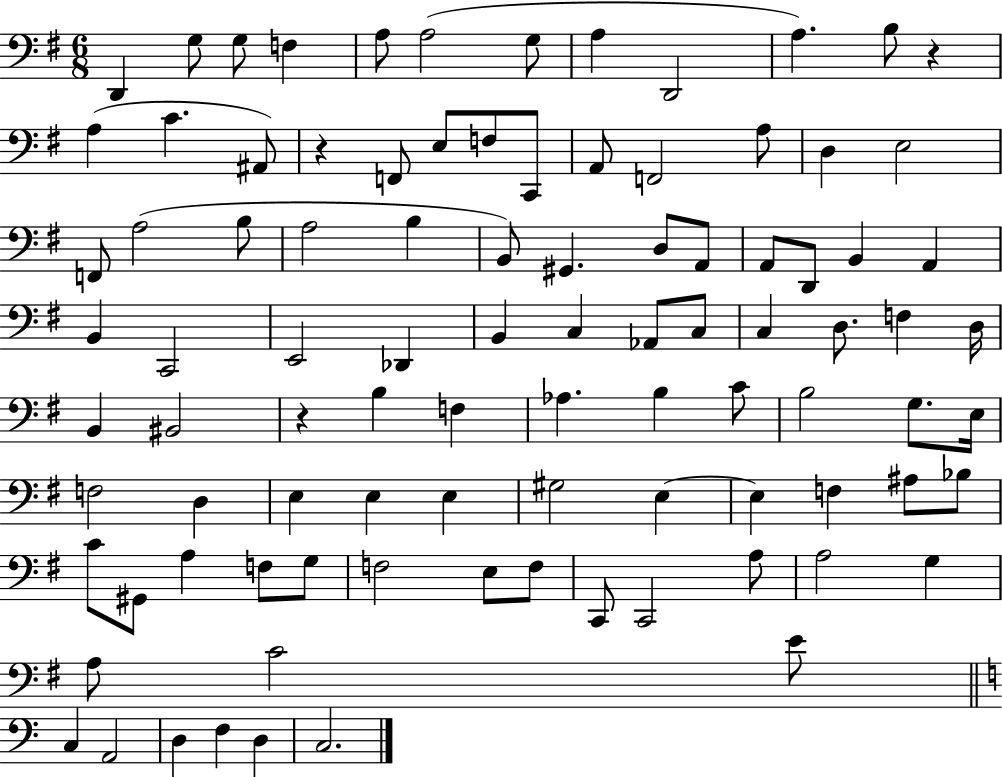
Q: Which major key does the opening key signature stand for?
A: G major